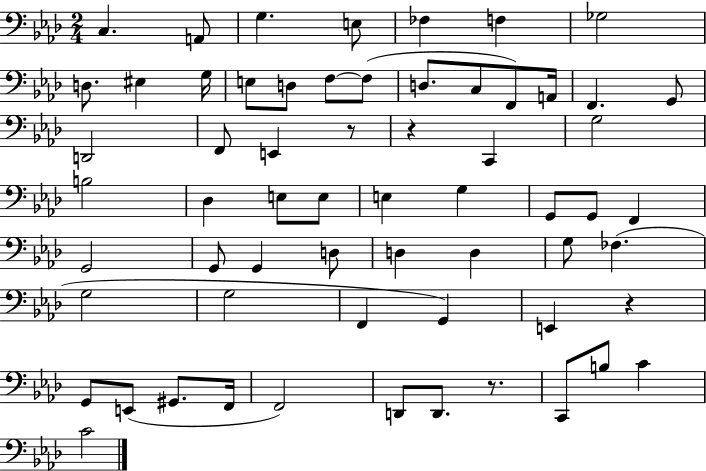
C3/q. A2/e G3/q. E3/e Fb3/q F3/q Gb3/h D3/e. E#3/q G3/s E3/e D3/e F3/e F3/e D3/e. C3/e F2/e A2/s F2/q. G2/e D2/h F2/e E2/q R/e R/q C2/q G3/h B3/h Db3/q E3/e E3/e E3/q G3/q G2/e G2/e F2/q G2/h G2/e G2/q D3/e D3/q D3/q G3/e Fb3/q. G3/h G3/h F2/q G2/q E2/q R/q G2/e E2/e G#2/e. F2/s F2/h D2/e D2/e. R/e. C2/e B3/e C4/q C4/h